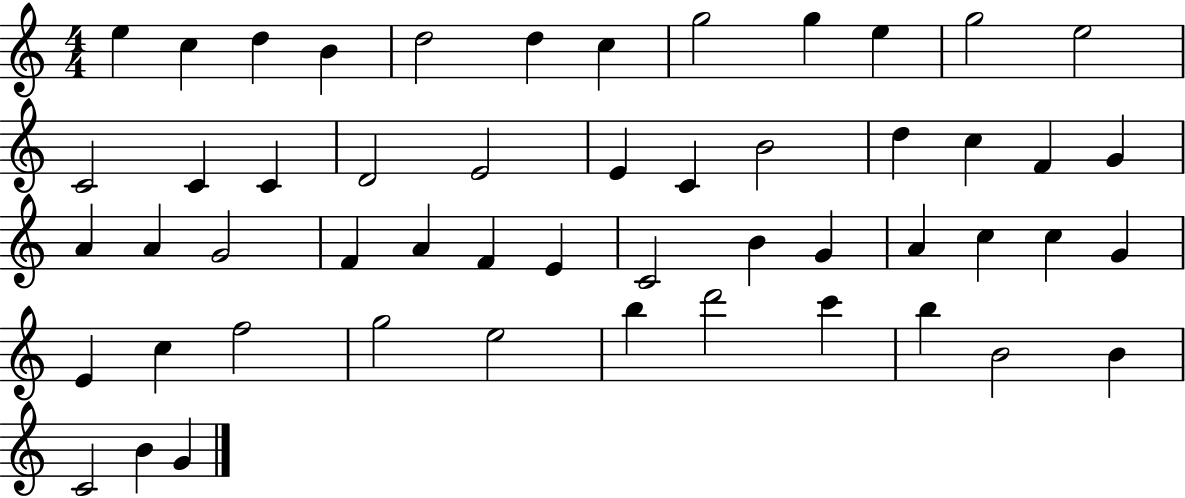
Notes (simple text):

E5/q C5/q D5/q B4/q D5/h D5/q C5/q G5/h G5/q E5/q G5/h E5/h C4/h C4/q C4/q D4/h E4/h E4/q C4/q B4/h D5/q C5/q F4/q G4/q A4/q A4/q G4/h F4/q A4/q F4/q E4/q C4/h B4/q G4/q A4/q C5/q C5/q G4/q E4/q C5/q F5/h G5/h E5/h B5/q D6/h C6/q B5/q B4/h B4/q C4/h B4/q G4/q